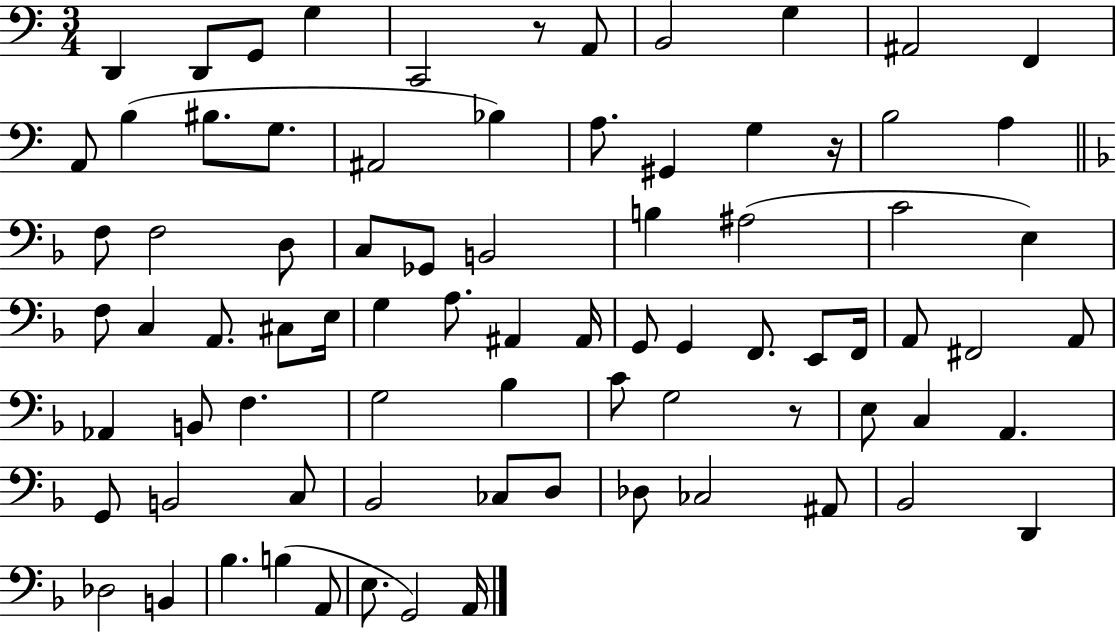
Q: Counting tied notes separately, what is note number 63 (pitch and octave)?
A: Cb3